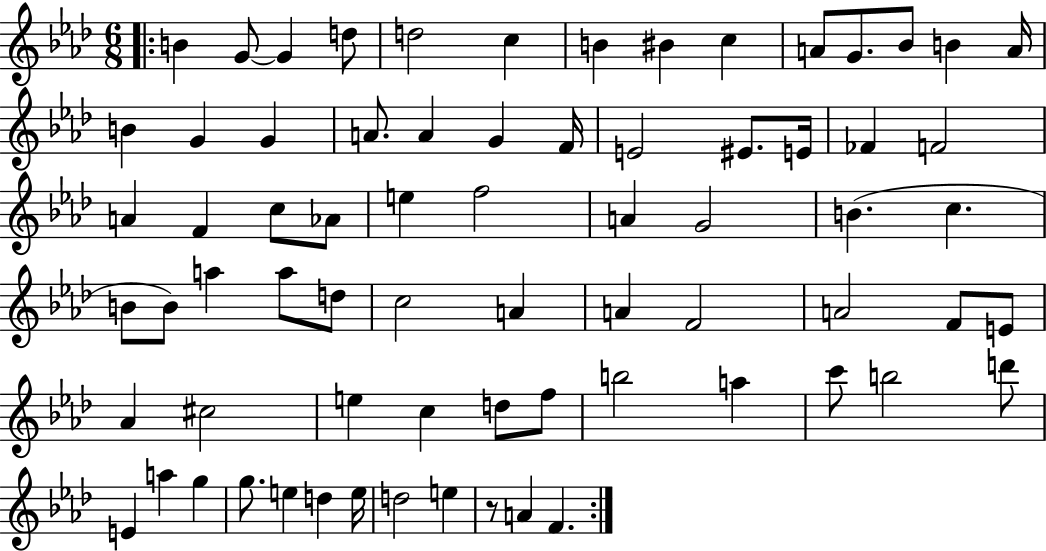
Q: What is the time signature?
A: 6/8